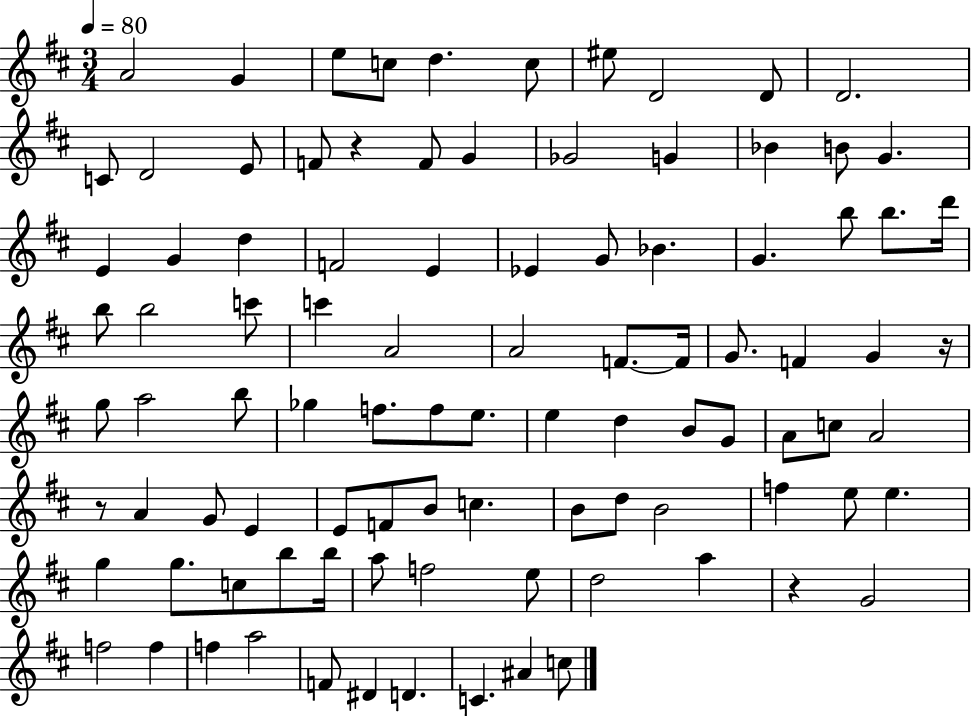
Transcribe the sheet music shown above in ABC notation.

X:1
T:
M:3/4
L:1/8
Q:1/4=80
K:D
A4 G2 | e =c d3 =c | ^e D4 D | D6 |
=C D4 E | =F z2 =F G2 | _G4 =G2 | _B2 =B G3 |
E2 G2 d2 | =F4 E2 | _E2 G _B3 | G3 b b3/2 d'/2 |
b b4 =c' | =c'2 A4 | A4 =F3/2- =F/2 | G3/2 =F2 G2 z/2 |
g a4 b | _g2 =f3/2 =f e3/2 | e2 d2 B G | A =c A4 |
z A2 G E2 | E =F B =c3 | B d B4 | =f2 e e3 |
g2 g3/2 =c b b/2 | a =f4 e | d4 a2 | z2 G4 |
=f4 =f2 | =f2 a4 | =F ^D2 =D3 | =C3 ^A2 =c |]